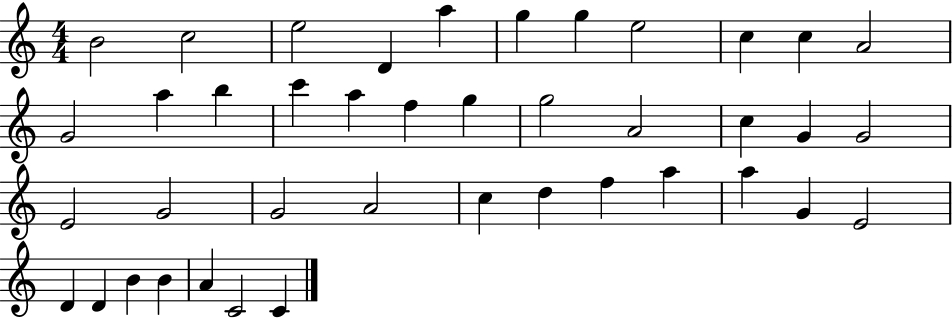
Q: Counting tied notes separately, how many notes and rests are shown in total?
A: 41